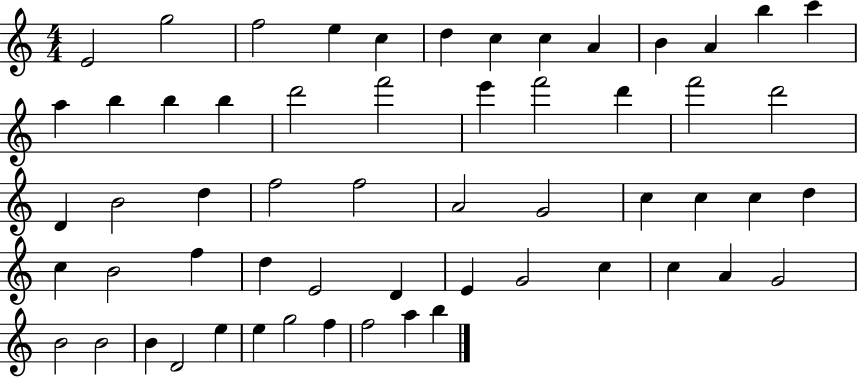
{
  \clef treble
  \numericTimeSignature
  \time 4/4
  \key c \major
  e'2 g''2 | f''2 e''4 c''4 | d''4 c''4 c''4 a'4 | b'4 a'4 b''4 c'''4 | \break a''4 b''4 b''4 b''4 | d'''2 f'''2 | e'''4 f'''2 d'''4 | f'''2 d'''2 | \break d'4 b'2 d''4 | f''2 f''2 | a'2 g'2 | c''4 c''4 c''4 d''4 | \break c''4 b'2 f''4 | d''4 e'2 d'4 | e'4 g'2 c''4 | c''4 a'4 g'2 | \break b'2 b'2 | b'4 d'2 e''4 | e''4 g''2 f''4 | f''2 a''4 b''4 | \break \bar "|."
}